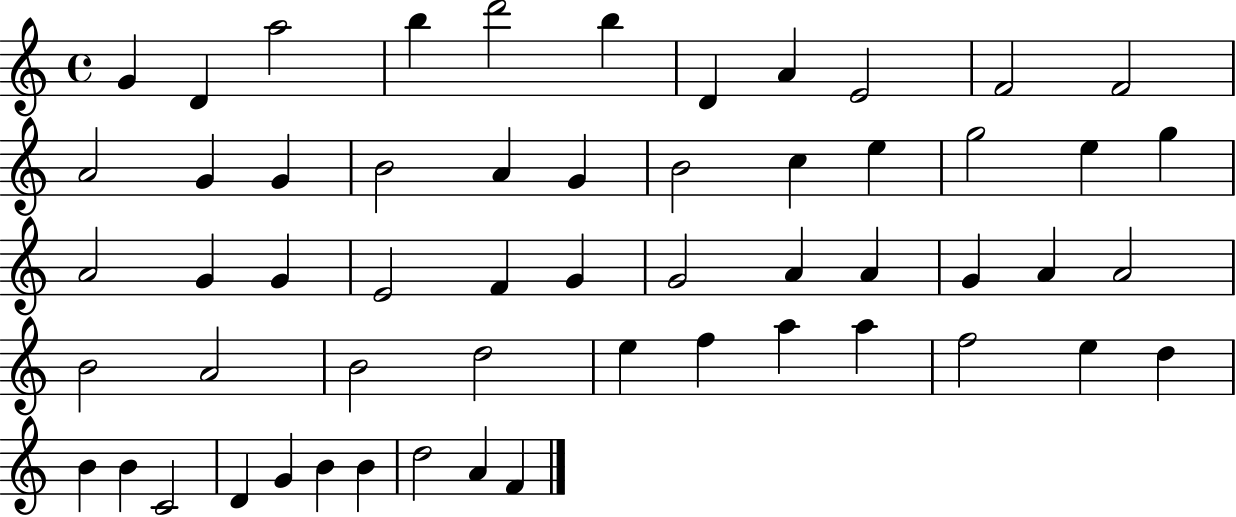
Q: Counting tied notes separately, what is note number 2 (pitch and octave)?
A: D4